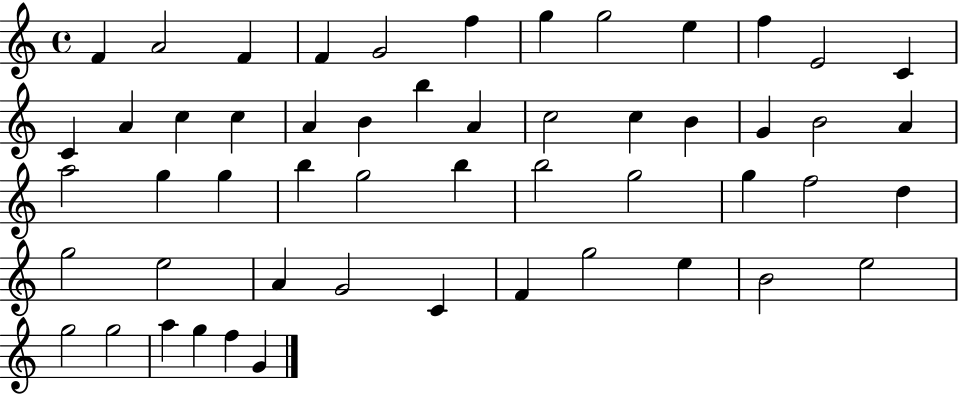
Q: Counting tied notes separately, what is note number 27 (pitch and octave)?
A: A5